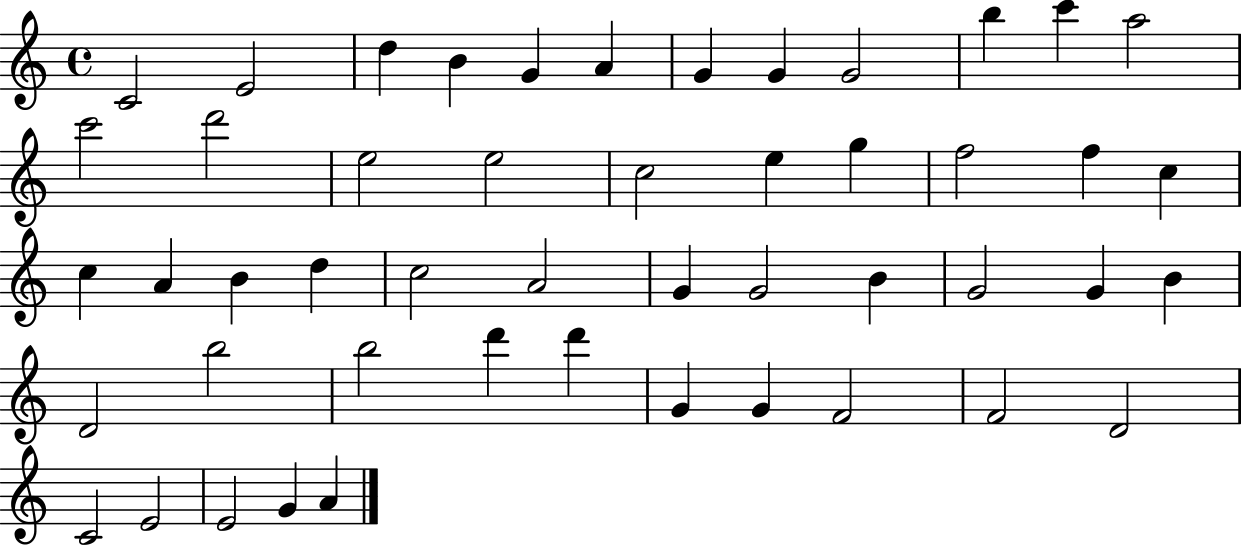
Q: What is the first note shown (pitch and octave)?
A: C4